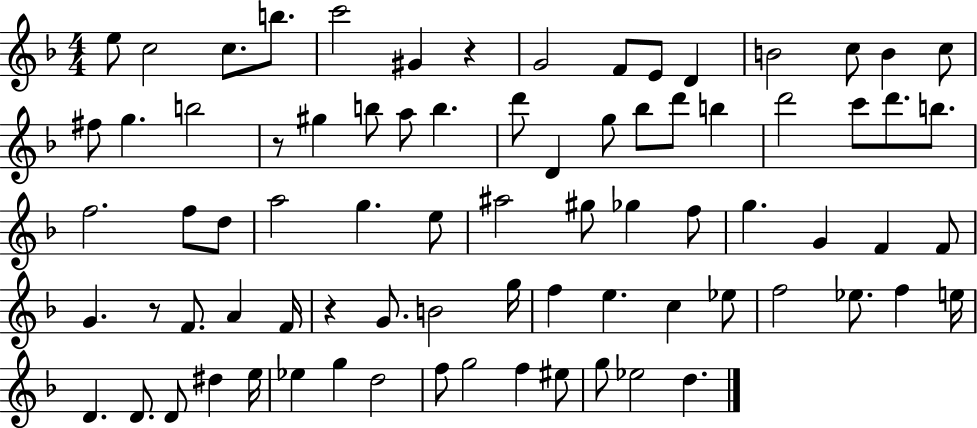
E5/e C5/h C5/e. B5/e. C6/h G#4/q R/q G4/h F4/e E4/e D4/q B4/h C5/e B4/q C5/e F#5/e G5/q. B5/h R/e G#5/q B5/e A5/e B5/q. D6/e D4/q G5/e Bb5/e D6/e B5/q D6/h C6/e D6/e. B5/e. F5/h. F5/e D5/e A5/h G5/q. E5/e A#5/h G#5/e Gb5/q F5/e G5/q. G4/q F4/q F4/e G4/q. R/e F4/e. A4/q F4/s R/q G4/e. B4/h G5/s F5/q E5/q. C5/q Eb5/e F5/h Eb5/e. F5/q E5/s D4/q. D4/e. D4/e D#5/q E5/s Eb5/q G5/q D5/h F5/e G5/h F5/q E#5/e G5/e Eb5/h D5/q.